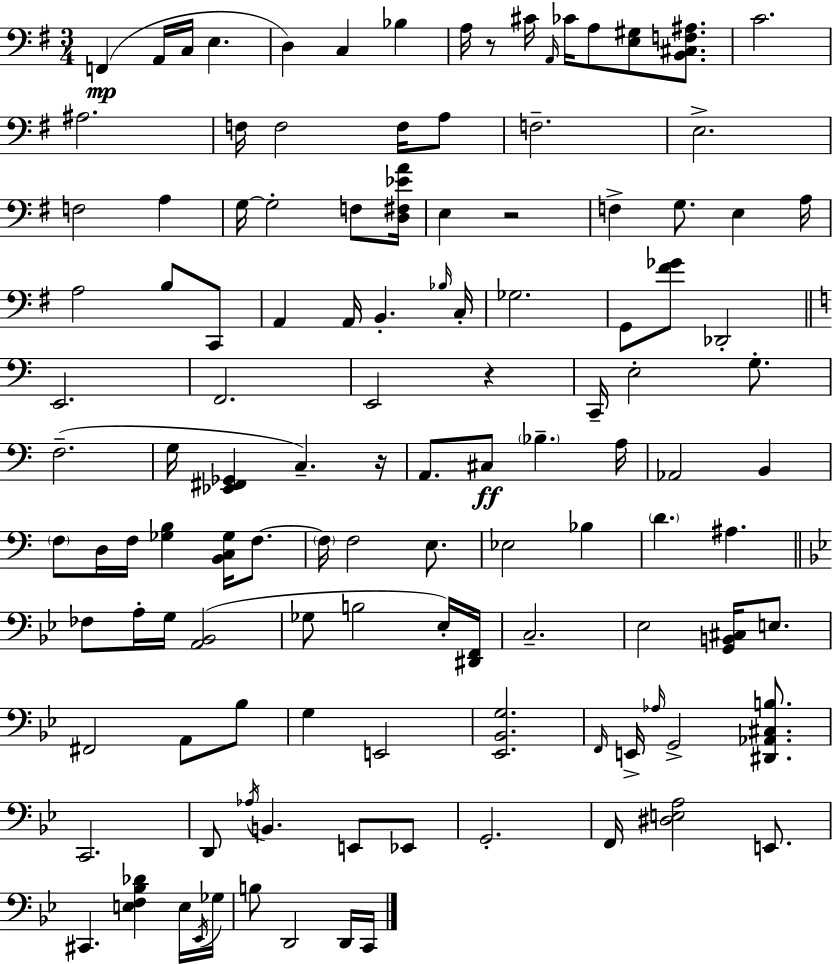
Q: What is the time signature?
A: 3/4